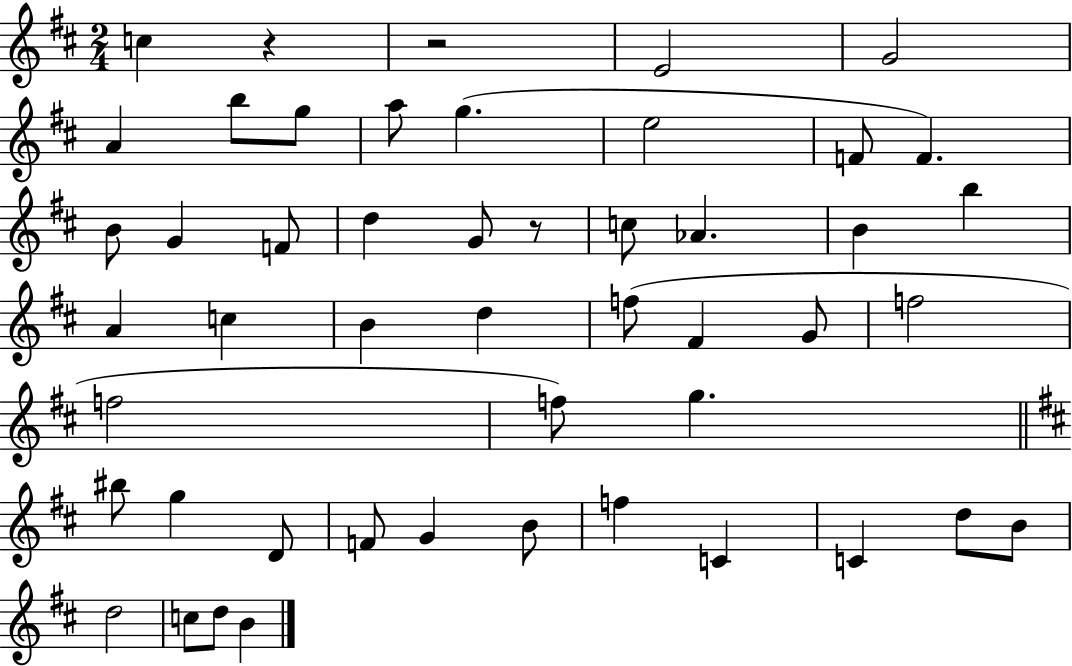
X:1
T:
M:2/4
L:1/8
K:D
=c2 z2 | z4 | E4 | G4 |
A2 b g | a (g3 | e4 | =F =F3) |
B G2 =F | d2 G z | =c _A3 | B2 b2 |
A2 =c2 | B2 d2 | (=f ^F2 G | =f4 |
=f4 | =f) g3 ||
K:Bm
^b g2 D | =F G2 B | =f2 =C2 | =C2 d B |
d4 | =c d B2 |]